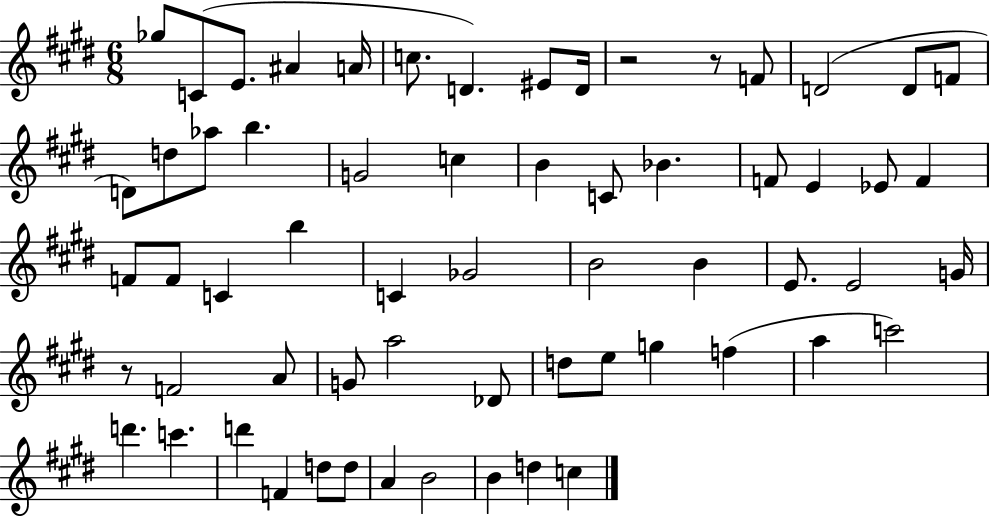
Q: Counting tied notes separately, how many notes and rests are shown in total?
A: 62